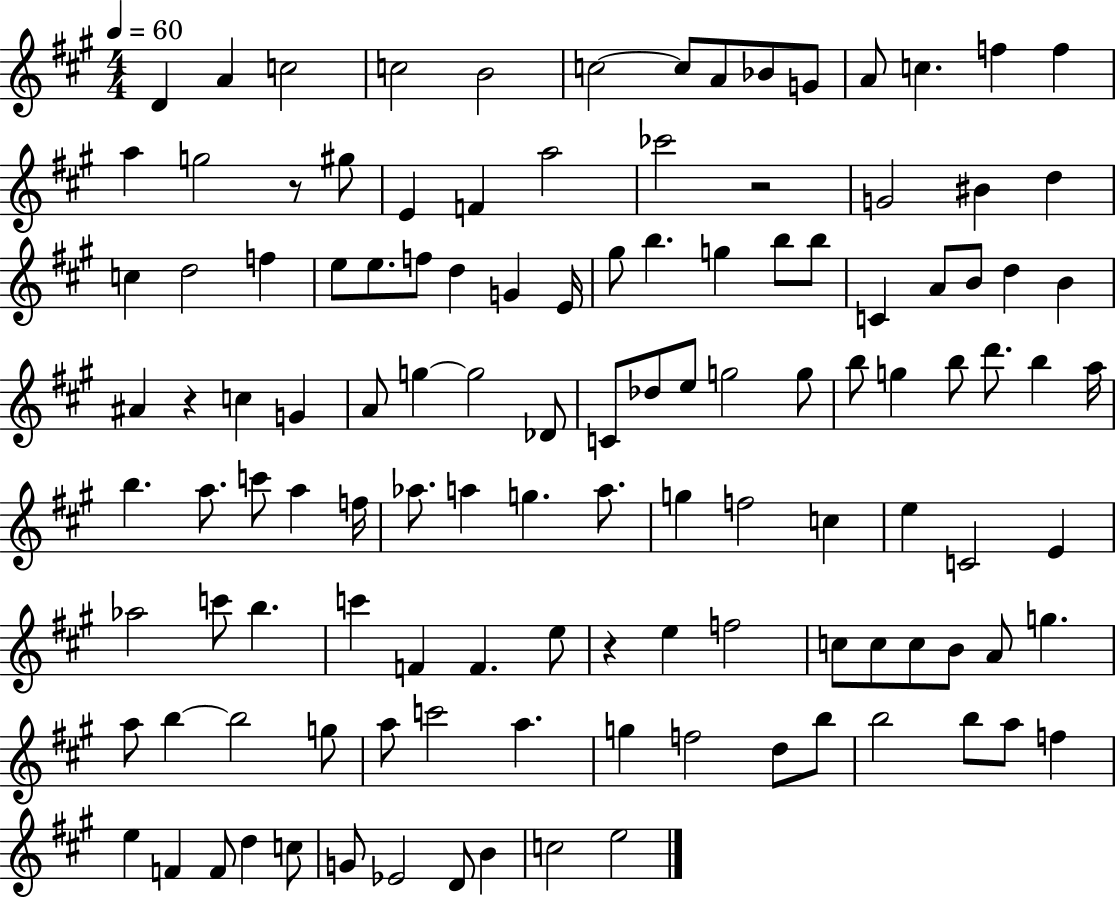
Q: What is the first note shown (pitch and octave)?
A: D4